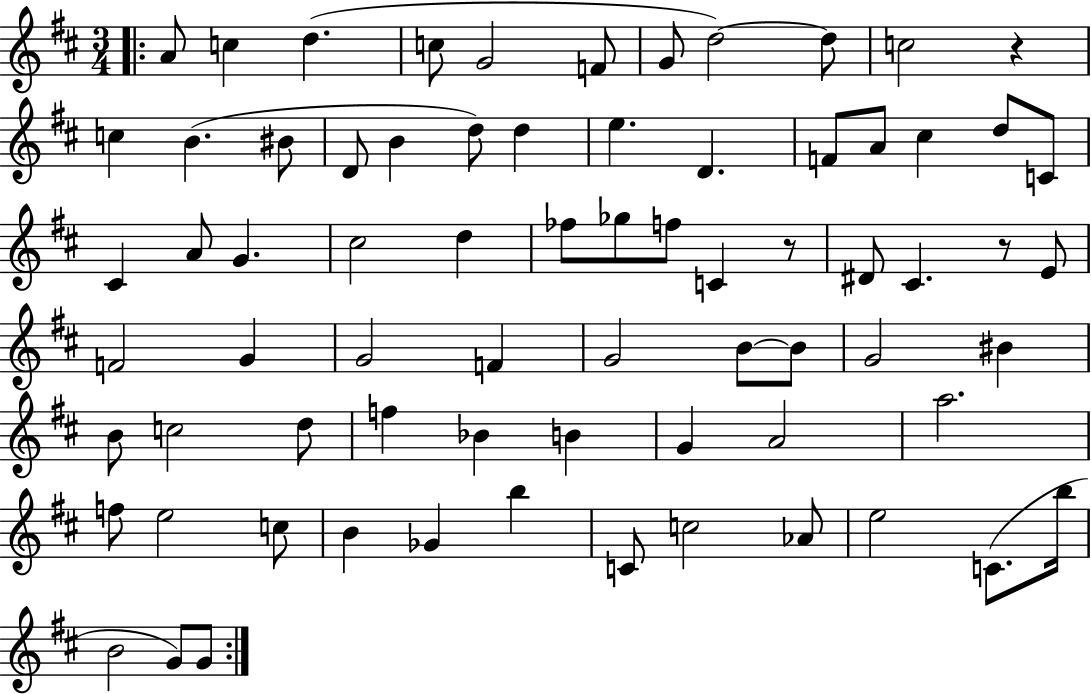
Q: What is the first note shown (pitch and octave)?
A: A4